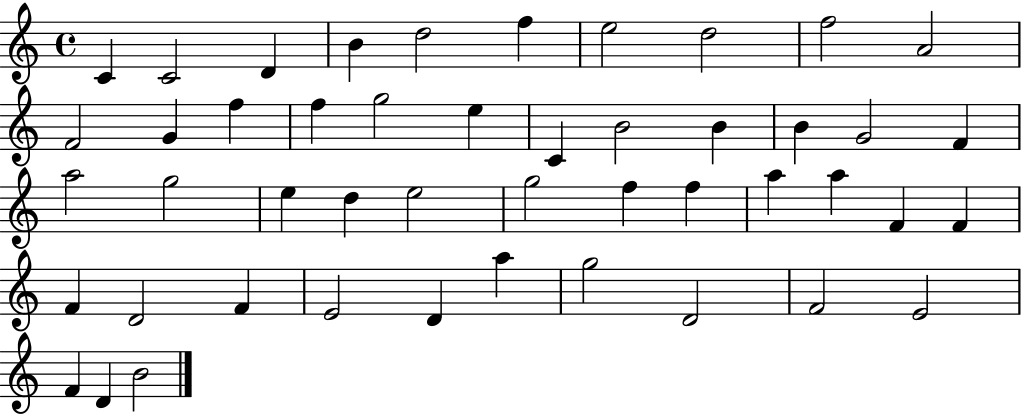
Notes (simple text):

C4/q C4/h D4/q B4/q D5/h F5/q E5/h D5/h F5/h A4/h F4/h G4/q F5/q F5/q G5/h E5/q C4/q B4/h B4/q B4/q G4/h F4/q A5/h G5/h E5/q D5/q E5/h G5/h F5/q F5/q A5/q A5/q F4/q F4/q F4/q D4/h F4/q E4/h D4/q A5/q G5/h D4/h F4/h E4/h F4/q D4/q B4/h